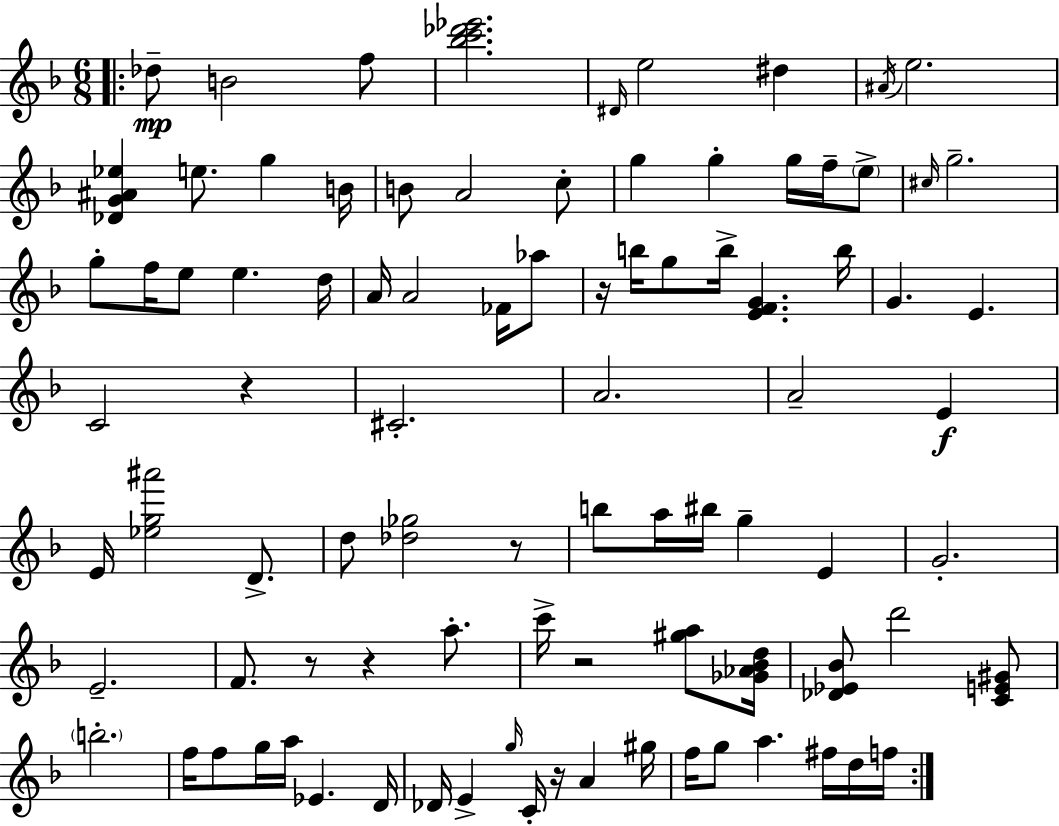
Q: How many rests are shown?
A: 7